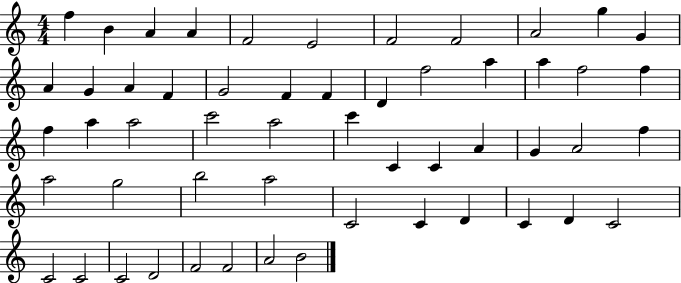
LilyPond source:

{
  \clef treble
  \numericTimeSignature
  \time 4/4
  \key c \major
  f''4 b'4 a'4 a'4 | f'2 e'2 | f'2 f'2 | a'2 g''4 g'4 | \break a'4 g'4 a'4 f'4 | g'2 f'4 f'4 | d'4 f''2 a''4 | a''4 f''2 f''4 | \break f''4 a''4 a''2 | c'''2 a''2 | c'''4 c'4 c'4 a'4 | g'4 a'2 f''4 | \break a''2 g''2 | b''2 a''2 | c'2 c'4 d'4 | c'4 d'4 c'2 | \break c'2 c'2 | c'2 d'2 | f'2 f'2 | a'2 b'2 | \break \bar "|."
}